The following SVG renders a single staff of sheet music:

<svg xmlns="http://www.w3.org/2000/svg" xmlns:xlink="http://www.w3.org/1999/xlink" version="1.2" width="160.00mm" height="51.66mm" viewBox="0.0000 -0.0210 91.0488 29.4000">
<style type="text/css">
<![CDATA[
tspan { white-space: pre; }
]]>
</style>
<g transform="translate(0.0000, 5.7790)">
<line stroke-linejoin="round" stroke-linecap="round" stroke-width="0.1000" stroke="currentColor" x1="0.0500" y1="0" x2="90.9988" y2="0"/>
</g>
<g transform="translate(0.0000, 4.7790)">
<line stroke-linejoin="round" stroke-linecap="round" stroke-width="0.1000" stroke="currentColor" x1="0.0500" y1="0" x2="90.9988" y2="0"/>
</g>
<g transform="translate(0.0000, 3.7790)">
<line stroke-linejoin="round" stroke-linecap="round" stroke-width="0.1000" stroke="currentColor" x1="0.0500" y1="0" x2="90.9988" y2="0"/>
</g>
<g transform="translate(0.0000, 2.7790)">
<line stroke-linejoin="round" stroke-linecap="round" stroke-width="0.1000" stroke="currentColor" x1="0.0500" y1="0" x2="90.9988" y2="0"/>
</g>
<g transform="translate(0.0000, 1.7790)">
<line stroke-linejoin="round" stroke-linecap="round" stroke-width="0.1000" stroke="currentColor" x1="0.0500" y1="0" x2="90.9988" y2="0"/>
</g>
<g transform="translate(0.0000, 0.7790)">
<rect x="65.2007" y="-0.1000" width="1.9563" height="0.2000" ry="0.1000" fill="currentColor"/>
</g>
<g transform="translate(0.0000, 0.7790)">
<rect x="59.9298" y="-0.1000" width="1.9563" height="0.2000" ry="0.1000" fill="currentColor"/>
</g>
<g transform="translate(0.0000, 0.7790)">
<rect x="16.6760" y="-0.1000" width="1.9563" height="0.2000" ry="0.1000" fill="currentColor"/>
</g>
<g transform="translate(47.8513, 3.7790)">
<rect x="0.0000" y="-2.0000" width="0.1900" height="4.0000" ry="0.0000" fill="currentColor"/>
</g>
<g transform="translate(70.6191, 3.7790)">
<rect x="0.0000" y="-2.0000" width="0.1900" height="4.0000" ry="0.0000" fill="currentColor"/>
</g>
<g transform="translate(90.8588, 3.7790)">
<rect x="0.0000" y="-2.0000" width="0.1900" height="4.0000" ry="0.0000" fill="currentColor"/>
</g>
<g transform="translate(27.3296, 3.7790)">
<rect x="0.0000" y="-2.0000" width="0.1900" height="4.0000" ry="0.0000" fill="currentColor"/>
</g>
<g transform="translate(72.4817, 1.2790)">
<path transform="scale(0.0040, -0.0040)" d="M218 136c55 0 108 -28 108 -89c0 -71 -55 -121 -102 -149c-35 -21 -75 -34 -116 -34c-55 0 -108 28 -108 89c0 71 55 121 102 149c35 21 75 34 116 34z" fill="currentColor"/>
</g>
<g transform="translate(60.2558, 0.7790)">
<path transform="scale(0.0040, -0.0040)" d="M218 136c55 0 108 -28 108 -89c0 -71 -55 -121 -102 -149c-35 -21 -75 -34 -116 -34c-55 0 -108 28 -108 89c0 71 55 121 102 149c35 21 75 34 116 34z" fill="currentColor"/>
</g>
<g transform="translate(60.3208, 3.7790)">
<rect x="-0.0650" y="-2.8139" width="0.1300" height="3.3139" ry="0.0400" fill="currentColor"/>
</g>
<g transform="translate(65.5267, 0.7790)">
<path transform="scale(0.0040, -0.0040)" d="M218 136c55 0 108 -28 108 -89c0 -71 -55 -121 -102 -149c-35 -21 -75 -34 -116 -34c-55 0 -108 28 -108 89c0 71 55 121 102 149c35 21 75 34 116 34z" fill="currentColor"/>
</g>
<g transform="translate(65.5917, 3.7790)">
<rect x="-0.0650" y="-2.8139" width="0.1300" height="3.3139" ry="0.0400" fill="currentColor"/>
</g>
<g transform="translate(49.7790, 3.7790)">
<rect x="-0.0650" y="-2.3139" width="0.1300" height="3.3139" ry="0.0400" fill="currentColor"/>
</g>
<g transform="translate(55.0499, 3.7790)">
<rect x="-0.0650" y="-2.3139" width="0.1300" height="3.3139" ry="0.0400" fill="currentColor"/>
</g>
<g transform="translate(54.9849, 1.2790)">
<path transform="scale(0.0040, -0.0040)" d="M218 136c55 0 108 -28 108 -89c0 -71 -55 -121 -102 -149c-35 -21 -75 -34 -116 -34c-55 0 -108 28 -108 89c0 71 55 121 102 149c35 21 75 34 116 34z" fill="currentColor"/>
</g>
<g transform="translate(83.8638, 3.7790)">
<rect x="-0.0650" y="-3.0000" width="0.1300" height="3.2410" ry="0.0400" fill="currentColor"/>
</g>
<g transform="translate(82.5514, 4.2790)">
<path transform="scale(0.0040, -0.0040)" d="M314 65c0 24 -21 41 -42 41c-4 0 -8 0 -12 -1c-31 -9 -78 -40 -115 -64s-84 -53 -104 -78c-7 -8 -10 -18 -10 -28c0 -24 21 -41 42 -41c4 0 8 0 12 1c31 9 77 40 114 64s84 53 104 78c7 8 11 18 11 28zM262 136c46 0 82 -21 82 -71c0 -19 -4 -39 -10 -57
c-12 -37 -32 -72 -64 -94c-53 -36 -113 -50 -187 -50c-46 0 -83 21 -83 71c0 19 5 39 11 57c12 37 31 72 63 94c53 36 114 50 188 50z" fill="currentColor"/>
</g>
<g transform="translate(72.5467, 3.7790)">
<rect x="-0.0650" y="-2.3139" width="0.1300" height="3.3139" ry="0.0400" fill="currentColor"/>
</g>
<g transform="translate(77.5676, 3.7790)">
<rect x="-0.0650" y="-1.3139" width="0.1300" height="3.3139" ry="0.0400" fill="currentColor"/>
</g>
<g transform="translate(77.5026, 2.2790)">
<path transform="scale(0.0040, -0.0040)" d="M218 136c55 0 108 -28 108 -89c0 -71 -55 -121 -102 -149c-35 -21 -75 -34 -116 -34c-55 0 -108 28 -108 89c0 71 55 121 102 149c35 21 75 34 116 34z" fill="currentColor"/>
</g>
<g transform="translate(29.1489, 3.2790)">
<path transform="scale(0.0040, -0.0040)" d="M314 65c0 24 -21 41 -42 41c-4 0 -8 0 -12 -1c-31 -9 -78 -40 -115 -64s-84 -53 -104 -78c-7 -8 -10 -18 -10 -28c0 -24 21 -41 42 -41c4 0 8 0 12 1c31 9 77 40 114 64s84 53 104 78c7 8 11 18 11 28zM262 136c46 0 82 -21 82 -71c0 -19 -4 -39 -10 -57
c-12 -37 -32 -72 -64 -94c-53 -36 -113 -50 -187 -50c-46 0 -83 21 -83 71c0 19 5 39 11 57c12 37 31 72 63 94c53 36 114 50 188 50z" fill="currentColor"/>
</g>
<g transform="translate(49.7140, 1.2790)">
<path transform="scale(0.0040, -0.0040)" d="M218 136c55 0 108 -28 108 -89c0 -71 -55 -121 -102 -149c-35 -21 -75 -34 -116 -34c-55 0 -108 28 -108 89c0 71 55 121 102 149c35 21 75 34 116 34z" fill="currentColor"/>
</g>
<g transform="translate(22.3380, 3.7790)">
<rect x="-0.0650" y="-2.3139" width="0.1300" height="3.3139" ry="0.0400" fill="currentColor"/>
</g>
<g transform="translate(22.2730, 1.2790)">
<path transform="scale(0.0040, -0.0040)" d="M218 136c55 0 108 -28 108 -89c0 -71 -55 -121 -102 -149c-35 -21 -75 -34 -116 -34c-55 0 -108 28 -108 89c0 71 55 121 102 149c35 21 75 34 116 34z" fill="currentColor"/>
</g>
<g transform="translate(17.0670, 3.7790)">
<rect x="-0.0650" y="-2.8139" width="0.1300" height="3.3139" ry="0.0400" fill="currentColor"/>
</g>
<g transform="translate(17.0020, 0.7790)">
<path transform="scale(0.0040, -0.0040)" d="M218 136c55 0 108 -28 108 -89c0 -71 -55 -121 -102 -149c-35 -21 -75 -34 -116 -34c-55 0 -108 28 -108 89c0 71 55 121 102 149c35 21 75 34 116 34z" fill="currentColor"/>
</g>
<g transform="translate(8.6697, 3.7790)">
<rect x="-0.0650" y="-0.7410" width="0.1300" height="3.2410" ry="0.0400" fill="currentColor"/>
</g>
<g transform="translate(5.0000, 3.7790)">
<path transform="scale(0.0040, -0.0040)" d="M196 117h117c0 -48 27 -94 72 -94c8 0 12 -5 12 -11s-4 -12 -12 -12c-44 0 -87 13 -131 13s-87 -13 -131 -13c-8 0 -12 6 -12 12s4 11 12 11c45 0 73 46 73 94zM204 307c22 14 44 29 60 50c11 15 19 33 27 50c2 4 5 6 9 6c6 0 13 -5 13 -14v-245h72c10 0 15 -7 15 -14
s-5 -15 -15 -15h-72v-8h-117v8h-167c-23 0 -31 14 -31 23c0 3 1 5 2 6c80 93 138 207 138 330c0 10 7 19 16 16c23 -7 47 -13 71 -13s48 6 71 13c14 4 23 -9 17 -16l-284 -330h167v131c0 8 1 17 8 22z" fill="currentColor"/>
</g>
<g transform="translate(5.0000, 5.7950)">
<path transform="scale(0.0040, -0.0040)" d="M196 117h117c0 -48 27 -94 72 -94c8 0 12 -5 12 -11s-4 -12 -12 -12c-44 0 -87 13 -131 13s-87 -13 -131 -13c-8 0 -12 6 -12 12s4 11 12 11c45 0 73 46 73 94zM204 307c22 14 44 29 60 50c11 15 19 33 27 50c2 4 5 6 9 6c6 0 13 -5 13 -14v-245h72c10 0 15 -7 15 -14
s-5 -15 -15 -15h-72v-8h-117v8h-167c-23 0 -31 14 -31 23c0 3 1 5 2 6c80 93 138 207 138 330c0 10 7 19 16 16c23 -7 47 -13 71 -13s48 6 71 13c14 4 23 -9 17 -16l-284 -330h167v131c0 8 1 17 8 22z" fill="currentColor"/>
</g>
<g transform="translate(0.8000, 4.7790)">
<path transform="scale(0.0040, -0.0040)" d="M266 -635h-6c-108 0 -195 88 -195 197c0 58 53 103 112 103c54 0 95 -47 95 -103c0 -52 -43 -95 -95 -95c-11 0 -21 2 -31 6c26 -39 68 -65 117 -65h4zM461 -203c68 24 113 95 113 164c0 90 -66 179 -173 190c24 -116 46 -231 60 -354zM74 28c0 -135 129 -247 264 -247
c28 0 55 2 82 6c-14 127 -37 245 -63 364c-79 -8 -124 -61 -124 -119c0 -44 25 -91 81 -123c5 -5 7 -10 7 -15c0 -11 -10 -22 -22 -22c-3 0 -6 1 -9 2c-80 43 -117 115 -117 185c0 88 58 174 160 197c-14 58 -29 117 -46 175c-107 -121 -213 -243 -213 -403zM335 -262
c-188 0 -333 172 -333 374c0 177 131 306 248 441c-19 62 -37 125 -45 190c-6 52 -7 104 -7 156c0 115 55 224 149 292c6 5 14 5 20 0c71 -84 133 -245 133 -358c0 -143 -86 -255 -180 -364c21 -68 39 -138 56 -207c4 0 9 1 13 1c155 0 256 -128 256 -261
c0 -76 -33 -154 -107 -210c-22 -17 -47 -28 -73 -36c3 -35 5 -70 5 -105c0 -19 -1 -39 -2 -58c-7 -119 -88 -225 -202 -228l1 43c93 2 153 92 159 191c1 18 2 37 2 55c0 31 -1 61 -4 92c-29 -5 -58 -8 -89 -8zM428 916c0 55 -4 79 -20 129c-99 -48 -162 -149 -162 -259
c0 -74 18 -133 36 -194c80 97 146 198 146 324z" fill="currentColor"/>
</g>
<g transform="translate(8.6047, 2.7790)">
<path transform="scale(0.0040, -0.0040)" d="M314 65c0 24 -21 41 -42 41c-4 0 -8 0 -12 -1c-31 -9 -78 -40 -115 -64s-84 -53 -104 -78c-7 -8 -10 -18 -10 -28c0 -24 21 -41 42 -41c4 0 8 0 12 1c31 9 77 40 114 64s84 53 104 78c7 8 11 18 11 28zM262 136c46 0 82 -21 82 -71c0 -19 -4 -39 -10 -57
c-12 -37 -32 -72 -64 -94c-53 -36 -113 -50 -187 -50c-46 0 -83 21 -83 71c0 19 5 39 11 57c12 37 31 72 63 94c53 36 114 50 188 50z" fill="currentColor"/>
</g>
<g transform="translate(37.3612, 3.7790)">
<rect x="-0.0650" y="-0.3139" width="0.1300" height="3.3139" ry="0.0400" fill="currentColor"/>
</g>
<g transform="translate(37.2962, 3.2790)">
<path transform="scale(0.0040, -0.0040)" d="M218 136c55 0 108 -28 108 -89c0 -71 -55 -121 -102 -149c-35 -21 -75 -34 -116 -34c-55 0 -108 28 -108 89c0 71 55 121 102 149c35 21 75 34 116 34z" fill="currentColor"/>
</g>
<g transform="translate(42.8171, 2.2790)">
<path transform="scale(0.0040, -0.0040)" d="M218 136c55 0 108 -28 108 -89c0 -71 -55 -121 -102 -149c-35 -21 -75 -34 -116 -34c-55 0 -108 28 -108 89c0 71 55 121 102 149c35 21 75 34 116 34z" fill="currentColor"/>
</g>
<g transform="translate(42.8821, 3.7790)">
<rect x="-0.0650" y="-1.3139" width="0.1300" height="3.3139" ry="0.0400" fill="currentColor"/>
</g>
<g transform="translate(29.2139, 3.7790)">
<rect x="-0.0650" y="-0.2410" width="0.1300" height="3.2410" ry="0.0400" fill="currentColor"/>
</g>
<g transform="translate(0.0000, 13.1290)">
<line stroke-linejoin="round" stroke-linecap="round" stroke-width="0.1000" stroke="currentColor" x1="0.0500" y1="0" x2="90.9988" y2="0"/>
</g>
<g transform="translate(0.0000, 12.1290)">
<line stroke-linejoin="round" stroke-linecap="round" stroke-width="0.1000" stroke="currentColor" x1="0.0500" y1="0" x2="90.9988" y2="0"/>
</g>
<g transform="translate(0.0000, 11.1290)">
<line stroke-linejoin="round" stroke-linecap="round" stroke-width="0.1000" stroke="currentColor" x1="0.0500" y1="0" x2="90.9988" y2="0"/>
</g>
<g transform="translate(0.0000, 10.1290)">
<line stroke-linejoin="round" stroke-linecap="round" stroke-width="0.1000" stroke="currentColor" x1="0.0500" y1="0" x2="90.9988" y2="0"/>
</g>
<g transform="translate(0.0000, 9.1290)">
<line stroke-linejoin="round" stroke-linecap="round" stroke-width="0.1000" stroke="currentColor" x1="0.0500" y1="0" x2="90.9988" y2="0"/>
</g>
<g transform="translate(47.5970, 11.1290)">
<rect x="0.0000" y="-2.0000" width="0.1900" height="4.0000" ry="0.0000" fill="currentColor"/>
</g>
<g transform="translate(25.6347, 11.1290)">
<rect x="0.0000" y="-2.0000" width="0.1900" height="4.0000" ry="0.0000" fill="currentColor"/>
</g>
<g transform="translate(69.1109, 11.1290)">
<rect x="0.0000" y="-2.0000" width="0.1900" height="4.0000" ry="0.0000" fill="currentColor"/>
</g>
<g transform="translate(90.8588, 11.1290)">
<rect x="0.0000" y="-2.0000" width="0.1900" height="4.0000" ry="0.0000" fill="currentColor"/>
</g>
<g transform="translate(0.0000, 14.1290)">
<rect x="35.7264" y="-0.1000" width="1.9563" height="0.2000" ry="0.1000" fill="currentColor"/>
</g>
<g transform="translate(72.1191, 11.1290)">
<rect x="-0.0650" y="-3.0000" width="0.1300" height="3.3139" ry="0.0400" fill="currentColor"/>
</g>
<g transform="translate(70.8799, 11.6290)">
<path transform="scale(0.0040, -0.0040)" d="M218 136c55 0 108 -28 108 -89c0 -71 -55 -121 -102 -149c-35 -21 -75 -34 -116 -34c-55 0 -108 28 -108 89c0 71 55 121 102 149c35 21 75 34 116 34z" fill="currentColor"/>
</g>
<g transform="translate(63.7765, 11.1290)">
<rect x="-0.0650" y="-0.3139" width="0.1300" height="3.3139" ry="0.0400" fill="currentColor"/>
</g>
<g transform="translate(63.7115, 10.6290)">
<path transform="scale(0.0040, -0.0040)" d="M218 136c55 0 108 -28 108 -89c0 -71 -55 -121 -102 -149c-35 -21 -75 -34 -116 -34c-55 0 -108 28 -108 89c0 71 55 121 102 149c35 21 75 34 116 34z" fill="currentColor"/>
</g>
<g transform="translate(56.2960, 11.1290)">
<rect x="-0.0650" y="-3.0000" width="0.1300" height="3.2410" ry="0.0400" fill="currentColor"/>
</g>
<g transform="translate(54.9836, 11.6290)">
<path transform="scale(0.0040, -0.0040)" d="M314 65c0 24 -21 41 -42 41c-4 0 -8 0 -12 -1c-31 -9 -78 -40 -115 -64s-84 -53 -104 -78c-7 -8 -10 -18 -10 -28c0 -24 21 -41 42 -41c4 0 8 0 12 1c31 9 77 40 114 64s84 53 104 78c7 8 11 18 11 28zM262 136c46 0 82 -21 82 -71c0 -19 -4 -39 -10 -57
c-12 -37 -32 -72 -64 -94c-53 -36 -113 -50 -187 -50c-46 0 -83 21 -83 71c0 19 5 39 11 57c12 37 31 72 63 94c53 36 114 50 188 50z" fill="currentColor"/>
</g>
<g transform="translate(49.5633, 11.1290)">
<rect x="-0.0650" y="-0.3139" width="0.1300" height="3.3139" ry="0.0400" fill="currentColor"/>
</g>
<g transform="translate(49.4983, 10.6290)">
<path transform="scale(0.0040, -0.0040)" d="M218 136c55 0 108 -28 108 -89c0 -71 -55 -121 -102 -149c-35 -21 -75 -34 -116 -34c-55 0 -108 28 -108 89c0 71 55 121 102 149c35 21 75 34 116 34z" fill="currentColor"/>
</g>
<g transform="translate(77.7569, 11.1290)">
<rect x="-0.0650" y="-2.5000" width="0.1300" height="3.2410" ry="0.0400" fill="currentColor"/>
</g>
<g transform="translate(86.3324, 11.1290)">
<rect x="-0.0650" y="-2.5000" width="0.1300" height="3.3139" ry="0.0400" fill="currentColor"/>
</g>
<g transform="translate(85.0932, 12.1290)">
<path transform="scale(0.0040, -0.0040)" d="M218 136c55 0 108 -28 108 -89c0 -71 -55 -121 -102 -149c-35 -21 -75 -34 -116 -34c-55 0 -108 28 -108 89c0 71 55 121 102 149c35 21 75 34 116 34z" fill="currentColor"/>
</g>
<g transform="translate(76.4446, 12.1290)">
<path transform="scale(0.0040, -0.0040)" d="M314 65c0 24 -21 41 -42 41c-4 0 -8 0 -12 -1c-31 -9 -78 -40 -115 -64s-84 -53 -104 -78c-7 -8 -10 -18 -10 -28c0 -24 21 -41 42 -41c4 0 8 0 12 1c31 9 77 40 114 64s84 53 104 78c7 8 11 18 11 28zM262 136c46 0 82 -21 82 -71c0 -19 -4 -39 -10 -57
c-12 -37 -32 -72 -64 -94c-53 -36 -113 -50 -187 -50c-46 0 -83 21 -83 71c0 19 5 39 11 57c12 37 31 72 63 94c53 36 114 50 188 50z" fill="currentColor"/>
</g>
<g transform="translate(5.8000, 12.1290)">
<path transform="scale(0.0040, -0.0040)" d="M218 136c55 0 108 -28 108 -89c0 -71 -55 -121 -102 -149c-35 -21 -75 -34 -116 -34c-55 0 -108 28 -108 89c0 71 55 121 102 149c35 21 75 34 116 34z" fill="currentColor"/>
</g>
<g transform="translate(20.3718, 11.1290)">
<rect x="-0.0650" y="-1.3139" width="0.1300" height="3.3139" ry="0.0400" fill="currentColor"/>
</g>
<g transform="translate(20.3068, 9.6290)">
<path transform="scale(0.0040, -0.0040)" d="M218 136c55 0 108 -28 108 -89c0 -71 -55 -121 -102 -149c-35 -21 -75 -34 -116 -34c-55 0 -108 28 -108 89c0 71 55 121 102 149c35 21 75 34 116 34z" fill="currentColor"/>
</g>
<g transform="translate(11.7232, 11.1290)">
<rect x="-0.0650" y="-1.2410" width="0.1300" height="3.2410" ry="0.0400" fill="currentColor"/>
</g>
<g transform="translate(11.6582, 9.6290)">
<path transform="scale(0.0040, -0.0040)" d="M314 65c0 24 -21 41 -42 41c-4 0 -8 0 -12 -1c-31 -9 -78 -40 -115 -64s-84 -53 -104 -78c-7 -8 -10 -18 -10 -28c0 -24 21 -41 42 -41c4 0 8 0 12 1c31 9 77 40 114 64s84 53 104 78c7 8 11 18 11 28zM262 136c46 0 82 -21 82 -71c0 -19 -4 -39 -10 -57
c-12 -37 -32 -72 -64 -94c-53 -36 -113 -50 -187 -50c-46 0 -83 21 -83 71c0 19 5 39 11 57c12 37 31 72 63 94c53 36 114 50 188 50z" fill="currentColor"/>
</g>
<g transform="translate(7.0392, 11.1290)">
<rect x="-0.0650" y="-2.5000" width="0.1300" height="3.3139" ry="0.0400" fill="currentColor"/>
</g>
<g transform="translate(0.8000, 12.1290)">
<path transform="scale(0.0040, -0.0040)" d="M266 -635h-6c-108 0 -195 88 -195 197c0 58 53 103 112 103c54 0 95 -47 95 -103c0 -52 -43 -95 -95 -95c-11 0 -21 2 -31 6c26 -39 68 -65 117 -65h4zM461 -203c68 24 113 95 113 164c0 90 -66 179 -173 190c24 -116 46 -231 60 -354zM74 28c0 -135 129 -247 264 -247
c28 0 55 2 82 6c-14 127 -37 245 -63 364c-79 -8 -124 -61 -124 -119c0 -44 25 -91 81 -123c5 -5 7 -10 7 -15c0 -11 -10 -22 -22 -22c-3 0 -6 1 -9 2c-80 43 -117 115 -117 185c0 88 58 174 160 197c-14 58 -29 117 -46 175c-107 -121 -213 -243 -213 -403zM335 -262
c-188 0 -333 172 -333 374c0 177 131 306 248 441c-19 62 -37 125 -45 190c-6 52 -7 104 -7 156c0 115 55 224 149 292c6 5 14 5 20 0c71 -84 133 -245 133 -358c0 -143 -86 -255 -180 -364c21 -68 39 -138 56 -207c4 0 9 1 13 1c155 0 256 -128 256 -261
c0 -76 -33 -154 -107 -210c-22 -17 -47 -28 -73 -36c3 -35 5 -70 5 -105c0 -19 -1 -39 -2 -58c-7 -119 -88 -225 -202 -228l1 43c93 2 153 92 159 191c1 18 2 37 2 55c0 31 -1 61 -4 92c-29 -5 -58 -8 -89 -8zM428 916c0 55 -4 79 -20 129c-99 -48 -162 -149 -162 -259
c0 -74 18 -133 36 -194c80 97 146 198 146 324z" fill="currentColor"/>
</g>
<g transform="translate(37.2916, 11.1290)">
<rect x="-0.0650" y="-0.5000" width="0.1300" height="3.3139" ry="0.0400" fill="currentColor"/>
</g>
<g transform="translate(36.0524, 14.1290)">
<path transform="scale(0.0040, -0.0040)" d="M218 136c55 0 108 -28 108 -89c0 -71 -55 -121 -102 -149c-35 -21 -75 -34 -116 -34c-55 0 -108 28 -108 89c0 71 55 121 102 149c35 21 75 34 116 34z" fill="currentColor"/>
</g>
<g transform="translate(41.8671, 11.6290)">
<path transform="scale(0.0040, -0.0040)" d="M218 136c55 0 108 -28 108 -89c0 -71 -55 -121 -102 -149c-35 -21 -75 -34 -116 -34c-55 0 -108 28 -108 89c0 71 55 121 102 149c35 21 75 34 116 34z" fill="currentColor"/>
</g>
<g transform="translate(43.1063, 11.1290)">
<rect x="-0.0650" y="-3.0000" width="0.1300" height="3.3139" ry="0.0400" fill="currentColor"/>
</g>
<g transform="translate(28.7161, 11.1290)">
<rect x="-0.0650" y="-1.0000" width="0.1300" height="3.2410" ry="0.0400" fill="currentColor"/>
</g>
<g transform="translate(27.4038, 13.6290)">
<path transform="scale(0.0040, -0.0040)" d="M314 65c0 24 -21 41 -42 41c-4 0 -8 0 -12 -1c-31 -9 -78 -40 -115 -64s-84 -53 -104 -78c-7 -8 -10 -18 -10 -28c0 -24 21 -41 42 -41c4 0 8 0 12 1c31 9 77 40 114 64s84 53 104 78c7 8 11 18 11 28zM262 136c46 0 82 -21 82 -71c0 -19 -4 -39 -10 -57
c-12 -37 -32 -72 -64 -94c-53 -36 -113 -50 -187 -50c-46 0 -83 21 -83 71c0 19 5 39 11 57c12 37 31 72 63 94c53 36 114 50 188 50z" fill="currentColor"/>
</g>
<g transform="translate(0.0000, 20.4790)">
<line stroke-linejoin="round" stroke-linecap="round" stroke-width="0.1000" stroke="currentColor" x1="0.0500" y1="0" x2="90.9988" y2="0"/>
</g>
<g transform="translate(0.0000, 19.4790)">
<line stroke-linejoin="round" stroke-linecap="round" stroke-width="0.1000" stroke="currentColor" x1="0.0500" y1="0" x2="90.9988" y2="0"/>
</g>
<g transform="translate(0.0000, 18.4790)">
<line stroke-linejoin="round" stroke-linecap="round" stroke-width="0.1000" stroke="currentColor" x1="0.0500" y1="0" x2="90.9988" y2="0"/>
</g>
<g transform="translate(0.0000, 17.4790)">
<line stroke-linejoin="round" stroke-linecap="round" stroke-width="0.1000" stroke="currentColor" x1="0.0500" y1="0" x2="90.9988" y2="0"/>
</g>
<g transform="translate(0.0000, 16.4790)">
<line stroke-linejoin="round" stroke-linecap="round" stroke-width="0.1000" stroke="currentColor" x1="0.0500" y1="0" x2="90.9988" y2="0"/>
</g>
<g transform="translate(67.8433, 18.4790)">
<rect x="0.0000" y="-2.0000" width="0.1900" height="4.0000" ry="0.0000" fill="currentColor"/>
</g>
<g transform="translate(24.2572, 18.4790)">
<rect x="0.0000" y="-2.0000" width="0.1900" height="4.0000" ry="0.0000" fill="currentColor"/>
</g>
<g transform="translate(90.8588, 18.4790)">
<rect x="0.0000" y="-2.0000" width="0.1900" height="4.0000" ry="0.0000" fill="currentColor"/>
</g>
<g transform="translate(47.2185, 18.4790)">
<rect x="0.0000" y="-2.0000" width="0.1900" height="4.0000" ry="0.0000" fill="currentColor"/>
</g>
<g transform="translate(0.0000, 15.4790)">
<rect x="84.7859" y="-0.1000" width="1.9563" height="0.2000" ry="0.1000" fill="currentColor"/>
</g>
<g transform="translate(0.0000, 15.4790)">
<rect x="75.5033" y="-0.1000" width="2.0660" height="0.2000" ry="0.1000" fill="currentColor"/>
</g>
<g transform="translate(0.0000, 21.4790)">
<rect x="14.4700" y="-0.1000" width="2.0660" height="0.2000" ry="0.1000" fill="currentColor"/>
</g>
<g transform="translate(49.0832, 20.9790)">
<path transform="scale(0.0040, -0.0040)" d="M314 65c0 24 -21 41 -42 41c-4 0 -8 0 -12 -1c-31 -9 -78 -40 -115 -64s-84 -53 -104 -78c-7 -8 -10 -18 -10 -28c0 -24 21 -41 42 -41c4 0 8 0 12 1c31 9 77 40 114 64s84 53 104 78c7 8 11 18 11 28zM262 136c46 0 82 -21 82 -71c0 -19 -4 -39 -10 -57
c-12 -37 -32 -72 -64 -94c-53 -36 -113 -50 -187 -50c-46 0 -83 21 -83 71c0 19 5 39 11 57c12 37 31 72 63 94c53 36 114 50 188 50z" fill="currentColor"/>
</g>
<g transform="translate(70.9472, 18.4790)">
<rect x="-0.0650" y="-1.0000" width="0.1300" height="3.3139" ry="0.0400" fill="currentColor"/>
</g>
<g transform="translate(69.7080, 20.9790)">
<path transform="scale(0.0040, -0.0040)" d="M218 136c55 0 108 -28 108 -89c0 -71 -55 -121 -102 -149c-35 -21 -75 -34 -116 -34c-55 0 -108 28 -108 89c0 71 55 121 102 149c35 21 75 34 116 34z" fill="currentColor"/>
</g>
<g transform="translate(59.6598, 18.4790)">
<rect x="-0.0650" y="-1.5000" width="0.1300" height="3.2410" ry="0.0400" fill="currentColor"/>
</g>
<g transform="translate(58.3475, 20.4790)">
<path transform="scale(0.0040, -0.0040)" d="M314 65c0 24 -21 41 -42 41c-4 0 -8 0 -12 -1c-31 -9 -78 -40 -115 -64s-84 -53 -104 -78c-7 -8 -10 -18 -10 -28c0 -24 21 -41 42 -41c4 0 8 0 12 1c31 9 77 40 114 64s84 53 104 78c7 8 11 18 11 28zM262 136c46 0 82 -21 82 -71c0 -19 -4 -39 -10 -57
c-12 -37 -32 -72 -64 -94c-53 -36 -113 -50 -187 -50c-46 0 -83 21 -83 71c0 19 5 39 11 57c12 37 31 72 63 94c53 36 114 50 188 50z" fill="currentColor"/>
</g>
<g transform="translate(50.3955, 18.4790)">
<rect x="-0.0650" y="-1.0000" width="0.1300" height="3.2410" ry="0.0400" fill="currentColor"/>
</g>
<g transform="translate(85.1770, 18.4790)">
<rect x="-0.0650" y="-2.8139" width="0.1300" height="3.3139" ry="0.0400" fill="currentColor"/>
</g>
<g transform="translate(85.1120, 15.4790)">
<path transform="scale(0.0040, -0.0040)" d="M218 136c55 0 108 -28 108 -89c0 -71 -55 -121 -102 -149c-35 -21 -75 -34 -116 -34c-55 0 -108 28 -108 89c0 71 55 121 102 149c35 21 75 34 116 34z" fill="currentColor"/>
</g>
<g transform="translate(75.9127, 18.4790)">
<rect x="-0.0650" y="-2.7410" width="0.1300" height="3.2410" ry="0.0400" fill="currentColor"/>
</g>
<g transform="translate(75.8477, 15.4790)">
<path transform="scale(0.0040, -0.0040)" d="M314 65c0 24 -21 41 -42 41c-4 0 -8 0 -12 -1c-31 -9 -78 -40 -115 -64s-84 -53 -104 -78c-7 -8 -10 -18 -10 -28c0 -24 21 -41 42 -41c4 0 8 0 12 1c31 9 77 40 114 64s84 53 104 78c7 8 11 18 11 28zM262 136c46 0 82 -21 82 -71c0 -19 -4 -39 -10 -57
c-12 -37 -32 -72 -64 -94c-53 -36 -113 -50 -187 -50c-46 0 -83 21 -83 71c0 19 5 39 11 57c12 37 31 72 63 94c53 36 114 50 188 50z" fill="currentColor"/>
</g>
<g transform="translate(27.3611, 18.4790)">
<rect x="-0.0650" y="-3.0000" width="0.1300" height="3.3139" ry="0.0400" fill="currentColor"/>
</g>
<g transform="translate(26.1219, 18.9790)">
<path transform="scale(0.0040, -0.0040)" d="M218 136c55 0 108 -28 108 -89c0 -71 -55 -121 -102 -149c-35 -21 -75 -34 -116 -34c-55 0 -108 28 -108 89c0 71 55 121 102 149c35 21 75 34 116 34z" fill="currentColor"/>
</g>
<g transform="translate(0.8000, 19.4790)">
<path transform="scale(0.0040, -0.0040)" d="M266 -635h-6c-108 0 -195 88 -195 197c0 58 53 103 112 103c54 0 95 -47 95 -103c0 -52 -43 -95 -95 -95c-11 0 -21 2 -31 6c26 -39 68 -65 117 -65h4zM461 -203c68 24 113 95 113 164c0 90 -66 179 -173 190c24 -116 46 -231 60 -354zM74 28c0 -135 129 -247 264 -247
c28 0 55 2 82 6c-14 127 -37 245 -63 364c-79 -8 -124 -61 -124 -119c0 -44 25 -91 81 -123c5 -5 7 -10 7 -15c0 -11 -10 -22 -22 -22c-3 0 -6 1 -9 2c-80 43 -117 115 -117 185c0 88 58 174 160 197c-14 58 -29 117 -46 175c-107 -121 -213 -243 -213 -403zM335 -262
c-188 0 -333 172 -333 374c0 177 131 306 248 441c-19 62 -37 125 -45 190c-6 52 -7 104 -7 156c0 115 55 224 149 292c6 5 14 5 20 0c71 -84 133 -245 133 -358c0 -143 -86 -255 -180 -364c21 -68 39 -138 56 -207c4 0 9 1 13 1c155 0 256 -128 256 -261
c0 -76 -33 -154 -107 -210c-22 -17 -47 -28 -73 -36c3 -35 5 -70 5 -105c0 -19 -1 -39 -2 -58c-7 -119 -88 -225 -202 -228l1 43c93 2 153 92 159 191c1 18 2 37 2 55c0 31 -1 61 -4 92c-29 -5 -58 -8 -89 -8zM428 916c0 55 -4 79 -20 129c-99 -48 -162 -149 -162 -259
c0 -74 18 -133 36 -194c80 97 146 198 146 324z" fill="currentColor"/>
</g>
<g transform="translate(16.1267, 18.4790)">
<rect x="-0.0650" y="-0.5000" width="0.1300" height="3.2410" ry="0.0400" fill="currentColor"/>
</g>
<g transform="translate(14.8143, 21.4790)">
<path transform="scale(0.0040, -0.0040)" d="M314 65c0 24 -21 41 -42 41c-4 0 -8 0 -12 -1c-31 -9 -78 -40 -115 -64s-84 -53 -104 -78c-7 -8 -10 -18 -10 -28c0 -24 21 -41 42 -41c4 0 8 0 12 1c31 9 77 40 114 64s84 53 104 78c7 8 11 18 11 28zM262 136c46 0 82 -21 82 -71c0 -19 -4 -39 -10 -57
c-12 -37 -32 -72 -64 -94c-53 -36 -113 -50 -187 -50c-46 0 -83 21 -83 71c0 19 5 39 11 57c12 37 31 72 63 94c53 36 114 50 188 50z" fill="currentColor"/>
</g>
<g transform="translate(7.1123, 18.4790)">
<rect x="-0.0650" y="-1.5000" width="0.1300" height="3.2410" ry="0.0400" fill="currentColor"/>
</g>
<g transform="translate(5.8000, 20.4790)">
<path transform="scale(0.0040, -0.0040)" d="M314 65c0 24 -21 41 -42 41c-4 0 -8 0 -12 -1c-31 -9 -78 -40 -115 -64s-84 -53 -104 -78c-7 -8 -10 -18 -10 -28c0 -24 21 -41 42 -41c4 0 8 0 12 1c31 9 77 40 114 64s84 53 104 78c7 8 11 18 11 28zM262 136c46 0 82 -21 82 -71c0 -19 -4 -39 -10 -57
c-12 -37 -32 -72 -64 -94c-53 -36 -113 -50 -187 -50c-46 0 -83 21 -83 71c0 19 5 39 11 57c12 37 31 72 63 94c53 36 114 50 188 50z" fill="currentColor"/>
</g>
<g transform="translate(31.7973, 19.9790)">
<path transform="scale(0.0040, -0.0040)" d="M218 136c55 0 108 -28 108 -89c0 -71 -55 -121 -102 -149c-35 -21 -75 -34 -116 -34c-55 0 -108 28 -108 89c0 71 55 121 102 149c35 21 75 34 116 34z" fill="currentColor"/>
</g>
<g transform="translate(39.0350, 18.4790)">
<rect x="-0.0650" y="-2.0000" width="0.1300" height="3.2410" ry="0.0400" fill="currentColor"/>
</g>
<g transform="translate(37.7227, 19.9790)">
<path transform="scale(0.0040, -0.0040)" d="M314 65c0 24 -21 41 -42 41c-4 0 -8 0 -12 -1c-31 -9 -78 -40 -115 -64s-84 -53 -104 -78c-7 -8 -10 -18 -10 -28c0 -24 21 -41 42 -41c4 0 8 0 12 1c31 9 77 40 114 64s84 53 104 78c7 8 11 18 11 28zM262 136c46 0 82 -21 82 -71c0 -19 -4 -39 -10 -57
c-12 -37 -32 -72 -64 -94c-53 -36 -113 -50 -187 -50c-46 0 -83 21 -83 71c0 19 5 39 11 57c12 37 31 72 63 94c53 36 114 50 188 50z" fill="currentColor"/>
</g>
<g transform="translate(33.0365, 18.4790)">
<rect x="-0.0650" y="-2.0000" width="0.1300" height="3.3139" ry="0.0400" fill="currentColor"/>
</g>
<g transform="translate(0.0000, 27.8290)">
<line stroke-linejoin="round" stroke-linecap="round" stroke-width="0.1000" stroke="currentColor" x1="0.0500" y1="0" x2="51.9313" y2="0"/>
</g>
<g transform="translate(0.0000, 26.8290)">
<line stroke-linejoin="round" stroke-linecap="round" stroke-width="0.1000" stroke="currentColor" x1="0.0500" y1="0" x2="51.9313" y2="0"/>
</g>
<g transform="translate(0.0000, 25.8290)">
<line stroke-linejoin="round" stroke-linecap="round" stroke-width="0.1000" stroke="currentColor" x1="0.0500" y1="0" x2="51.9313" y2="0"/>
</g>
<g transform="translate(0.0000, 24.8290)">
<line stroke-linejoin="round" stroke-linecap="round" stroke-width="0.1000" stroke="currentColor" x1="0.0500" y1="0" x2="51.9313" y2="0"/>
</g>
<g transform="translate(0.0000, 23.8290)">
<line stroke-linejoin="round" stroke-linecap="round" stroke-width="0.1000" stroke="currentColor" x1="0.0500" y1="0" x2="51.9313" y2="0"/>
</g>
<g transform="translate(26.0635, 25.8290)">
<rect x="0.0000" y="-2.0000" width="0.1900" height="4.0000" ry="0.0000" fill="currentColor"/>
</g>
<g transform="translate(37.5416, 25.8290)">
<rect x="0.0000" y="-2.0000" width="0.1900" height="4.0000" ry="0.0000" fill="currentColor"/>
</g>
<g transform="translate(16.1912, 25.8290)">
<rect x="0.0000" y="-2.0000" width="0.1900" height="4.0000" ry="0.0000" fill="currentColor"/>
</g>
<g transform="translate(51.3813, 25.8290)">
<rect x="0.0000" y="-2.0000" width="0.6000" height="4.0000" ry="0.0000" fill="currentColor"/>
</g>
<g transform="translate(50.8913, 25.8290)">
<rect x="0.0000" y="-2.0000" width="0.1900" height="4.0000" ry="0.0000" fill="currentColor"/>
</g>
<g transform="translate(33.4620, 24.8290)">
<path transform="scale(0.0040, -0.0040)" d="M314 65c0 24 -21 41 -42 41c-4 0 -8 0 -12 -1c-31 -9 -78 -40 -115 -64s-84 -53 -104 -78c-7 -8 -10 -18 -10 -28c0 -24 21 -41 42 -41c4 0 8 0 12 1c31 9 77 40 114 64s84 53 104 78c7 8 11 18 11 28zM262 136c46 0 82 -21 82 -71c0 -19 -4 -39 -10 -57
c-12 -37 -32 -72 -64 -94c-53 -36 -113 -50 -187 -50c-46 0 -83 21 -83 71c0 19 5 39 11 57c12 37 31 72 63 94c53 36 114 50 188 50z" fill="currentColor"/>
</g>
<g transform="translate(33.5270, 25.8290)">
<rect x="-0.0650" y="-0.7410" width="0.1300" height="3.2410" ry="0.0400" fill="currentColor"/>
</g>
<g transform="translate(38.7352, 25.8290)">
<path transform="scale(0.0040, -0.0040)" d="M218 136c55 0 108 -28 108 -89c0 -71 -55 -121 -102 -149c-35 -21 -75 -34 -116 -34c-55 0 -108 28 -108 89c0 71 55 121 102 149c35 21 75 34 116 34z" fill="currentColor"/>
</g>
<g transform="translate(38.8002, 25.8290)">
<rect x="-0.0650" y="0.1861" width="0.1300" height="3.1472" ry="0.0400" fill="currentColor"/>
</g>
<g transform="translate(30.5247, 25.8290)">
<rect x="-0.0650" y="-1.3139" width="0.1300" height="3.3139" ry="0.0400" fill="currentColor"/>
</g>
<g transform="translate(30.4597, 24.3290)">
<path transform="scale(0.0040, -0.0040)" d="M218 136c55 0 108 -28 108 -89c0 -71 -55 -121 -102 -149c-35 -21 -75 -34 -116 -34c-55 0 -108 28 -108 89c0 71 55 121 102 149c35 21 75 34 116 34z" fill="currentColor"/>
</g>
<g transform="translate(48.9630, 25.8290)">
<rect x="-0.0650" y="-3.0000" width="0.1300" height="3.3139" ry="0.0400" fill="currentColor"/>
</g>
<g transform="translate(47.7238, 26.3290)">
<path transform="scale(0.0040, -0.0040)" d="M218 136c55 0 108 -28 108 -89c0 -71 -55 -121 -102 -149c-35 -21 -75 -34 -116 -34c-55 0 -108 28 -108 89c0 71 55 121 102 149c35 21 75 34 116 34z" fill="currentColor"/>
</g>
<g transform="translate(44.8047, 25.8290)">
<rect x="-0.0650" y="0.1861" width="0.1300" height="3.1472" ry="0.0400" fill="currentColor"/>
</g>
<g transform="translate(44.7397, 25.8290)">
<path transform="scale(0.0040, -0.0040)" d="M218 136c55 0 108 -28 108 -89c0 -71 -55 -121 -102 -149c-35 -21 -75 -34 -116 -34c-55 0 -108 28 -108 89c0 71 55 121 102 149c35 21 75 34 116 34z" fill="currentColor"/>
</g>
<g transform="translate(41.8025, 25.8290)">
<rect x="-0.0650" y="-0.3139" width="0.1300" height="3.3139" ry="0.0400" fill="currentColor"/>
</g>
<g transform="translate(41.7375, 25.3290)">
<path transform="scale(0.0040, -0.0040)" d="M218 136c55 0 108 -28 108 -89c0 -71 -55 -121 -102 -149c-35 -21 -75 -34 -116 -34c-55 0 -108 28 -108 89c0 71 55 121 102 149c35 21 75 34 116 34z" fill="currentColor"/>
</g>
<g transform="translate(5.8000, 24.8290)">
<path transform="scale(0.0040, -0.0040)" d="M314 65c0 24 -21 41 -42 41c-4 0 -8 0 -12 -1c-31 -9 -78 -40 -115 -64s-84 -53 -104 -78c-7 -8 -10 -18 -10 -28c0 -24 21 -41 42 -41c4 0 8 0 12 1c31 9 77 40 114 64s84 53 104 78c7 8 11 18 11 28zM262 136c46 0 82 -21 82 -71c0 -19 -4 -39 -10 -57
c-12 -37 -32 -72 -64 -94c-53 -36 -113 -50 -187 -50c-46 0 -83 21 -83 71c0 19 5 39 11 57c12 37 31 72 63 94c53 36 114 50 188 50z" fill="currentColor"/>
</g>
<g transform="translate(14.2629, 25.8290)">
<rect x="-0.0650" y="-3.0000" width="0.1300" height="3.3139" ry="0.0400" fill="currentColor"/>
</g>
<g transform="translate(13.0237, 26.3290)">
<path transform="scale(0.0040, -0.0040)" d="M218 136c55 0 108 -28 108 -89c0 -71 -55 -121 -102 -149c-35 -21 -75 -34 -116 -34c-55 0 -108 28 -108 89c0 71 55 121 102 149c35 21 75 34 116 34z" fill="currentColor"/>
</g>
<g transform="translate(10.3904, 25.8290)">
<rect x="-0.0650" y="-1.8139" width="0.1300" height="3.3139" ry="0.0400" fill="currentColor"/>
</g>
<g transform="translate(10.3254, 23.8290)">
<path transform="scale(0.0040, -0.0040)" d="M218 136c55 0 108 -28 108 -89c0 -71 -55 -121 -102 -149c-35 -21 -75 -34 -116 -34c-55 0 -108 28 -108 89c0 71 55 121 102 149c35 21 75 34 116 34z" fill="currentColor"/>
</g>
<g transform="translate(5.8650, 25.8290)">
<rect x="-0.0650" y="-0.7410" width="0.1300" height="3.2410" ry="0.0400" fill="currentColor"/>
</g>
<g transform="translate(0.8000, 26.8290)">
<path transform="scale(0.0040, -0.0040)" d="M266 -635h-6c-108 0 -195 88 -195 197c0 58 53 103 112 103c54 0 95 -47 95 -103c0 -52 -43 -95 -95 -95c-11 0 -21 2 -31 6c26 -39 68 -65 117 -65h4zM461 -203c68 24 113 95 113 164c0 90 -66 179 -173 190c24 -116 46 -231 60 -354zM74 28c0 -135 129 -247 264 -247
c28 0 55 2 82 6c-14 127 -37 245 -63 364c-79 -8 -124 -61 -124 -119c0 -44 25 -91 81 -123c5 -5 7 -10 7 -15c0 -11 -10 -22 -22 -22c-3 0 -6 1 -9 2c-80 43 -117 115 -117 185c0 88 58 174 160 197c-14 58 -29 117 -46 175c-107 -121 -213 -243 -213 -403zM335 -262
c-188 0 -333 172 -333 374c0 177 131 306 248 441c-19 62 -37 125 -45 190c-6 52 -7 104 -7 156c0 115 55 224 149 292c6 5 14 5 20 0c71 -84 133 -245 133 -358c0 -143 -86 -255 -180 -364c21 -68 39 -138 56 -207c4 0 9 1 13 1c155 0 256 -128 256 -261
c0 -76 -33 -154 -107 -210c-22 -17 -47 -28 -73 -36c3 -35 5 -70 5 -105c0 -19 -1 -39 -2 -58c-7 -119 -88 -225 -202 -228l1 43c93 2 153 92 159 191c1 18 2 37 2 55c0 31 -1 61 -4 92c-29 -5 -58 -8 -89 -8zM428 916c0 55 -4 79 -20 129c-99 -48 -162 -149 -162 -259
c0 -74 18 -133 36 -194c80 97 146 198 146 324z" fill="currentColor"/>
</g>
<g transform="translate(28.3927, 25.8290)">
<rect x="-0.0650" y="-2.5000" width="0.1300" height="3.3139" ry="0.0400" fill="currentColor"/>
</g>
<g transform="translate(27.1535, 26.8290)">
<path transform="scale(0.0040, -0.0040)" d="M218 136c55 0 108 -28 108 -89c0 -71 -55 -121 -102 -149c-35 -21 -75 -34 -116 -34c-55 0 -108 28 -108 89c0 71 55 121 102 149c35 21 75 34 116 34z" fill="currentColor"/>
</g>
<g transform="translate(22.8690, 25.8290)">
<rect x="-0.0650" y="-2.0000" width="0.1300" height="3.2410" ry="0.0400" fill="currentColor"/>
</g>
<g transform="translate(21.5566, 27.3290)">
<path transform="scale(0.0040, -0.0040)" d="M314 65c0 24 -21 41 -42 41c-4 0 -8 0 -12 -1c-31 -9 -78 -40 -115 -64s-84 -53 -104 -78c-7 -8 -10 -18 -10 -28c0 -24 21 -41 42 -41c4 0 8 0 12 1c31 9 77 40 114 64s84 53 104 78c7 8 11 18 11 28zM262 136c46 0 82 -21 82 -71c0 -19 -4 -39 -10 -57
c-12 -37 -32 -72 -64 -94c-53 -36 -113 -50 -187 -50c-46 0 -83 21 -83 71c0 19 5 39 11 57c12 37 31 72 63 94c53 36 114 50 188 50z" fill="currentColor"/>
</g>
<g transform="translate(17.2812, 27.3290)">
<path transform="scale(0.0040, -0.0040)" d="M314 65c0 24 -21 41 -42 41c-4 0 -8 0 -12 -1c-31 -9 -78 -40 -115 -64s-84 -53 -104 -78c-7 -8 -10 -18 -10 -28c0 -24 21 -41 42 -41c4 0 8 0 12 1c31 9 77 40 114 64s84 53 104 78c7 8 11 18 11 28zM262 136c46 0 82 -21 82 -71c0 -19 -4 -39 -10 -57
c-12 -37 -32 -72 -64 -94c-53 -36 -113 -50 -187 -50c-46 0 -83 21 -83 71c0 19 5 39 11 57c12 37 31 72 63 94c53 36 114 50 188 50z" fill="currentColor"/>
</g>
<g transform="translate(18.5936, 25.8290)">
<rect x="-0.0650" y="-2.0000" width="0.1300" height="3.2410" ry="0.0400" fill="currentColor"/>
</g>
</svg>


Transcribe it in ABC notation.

X:1
T:
M:4/4
L:1/8
K:C
d4 a2 g2 | c4 c2 e2 | g2 g2 a2 a2 | g2 e2 A4 |
G2 e4 e2 | D4 C2 A2 | c2 A4 c2 | A2 G4 G2 |
E4 C4 | A2 F2 F4 | D4 E4 | D2 a4 a2 |
d4 f2 A2 | F4 F4 | G2 e2 d4 | B2 c2 B2 A2 |]